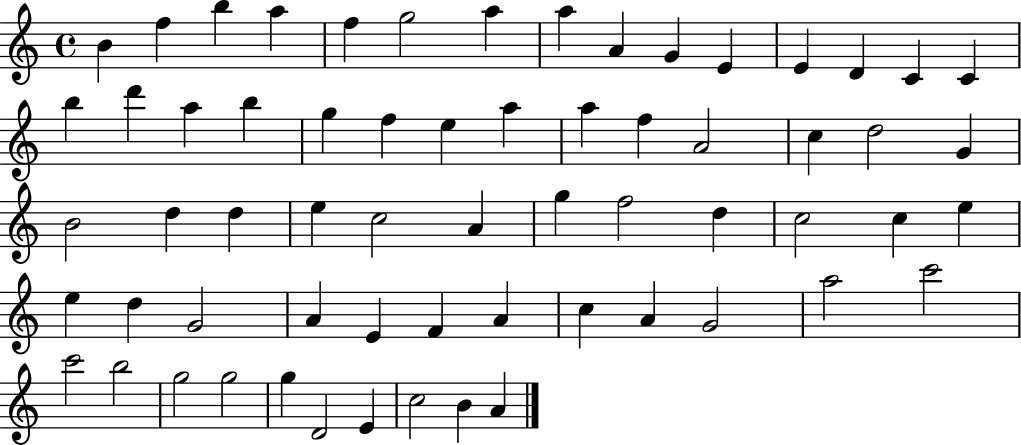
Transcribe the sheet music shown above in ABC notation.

X:1
T:
M:C
L:1/8
K:C
B2 f2 b2 a2 | f2 g4 a2 | a2 A2 G2 E2 | E2 D2 C2 C2 |
b2 d'2 a2 b2 | g2 f2 e2 a2 | a2 f2 A4 | c2 d4 G2 |
B4 d2 d2 | e2 c4 A2 | g2 f4 d2 | c4 c2 e2 |
e2 d2 G4 | A2 E2 F2 A2 | c2 A2 G4 | a4 c'4 |
c'4 b4 | g4 g4 | g2 D4 E2 | c4 B2 A2 |]